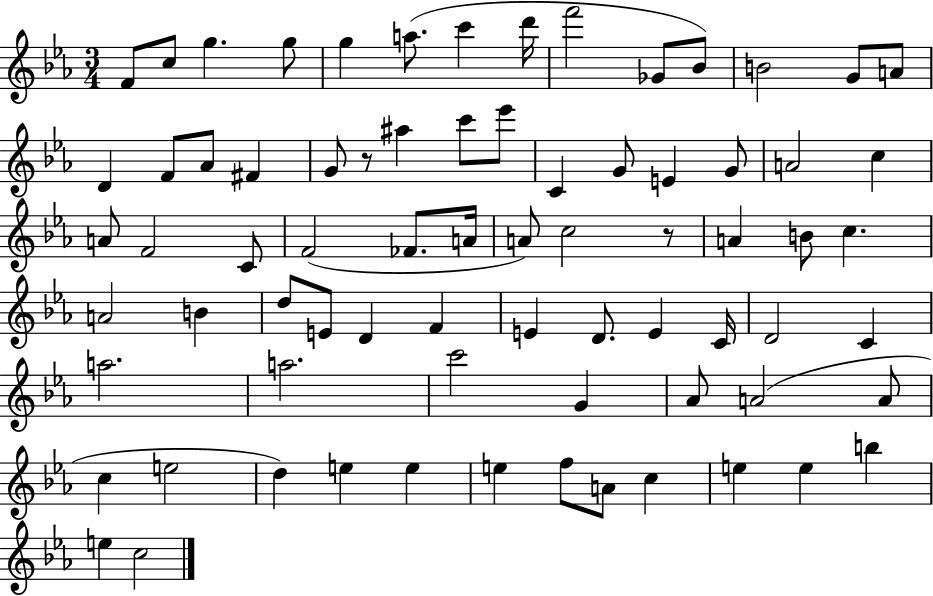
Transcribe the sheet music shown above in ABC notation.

X:1
T:
M:3/4
L:1/8
K:Eb
F c g3 g | g2 (=a3/2 c'2 d'/2 | f'4 _G B) | =B4 G =A |
D2 F A ^F2 | G z ^a2 c' e' | C2 G =E2 G | =A4 c2 |
=A F4 C | (F4 _F3/2 =A/2 | =A) c4 z | =A2 =B c3 |
=A4 =B2 | d =E D2 F2 | =E2 D3/2 =E2 C/2 | D4 C2 |
=a6 | =a6 | c'4 G2 | A (=A4 =A |
c2 =e4 | d2) =e2 =e2 | =e2 f =A c2 | =e2 =e2 =b2 |
=e2 c4 |]